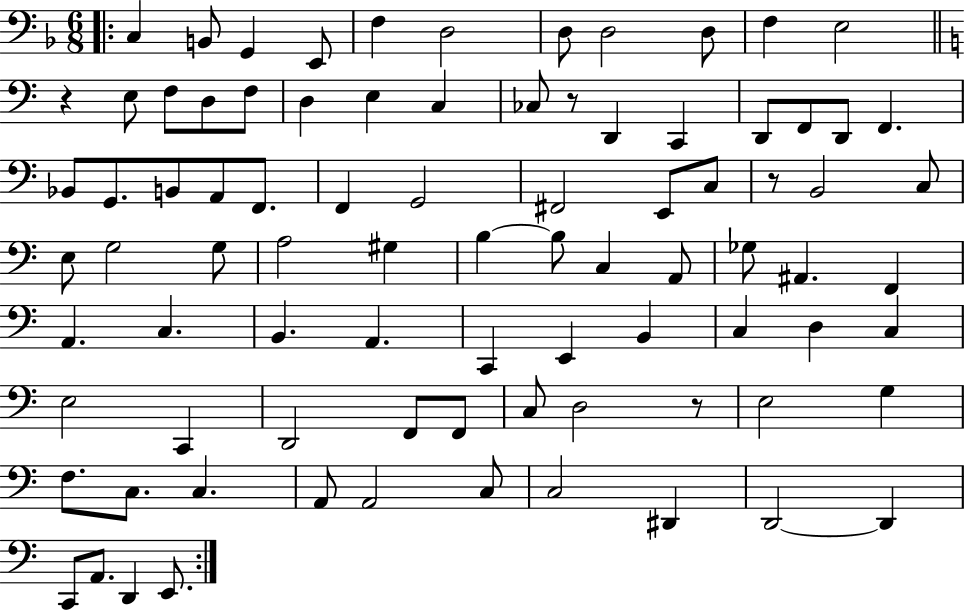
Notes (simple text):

C3/q B2/e G2/q E2/e F3/q D3/h D3/e D3/h D3/e F3/q E3/h R/q E3/e F3/e D3/e F3/e D3/q E3/q C3/q Cb3/e R/e D2/q C2/q D2/e F2/e D2/e F2/q. Bb2/e G2/e. B2/e A2/e F2/e. F2/q G2/h F#2/h E2/e C3/e R/e B2/h C3/e E3/e G3/h G3/e A3/h G#3/q B3/q B3/e C3/q A2/e Gb3/e A#2/q. F2/q A2/q. C3/q. B2/q. A2/q. C2/q E2/q B2/q C3/q D3/q C3/q E3/h C2/q D2/h F2/e F2/e C3/e D3/h R/e E3/h G3/q F3/e. C3/e. C3/q. A2/e A2/h C3/e C3/h D#2/q D2/h D2/q C2/e A2/e. D2/q E2/e.